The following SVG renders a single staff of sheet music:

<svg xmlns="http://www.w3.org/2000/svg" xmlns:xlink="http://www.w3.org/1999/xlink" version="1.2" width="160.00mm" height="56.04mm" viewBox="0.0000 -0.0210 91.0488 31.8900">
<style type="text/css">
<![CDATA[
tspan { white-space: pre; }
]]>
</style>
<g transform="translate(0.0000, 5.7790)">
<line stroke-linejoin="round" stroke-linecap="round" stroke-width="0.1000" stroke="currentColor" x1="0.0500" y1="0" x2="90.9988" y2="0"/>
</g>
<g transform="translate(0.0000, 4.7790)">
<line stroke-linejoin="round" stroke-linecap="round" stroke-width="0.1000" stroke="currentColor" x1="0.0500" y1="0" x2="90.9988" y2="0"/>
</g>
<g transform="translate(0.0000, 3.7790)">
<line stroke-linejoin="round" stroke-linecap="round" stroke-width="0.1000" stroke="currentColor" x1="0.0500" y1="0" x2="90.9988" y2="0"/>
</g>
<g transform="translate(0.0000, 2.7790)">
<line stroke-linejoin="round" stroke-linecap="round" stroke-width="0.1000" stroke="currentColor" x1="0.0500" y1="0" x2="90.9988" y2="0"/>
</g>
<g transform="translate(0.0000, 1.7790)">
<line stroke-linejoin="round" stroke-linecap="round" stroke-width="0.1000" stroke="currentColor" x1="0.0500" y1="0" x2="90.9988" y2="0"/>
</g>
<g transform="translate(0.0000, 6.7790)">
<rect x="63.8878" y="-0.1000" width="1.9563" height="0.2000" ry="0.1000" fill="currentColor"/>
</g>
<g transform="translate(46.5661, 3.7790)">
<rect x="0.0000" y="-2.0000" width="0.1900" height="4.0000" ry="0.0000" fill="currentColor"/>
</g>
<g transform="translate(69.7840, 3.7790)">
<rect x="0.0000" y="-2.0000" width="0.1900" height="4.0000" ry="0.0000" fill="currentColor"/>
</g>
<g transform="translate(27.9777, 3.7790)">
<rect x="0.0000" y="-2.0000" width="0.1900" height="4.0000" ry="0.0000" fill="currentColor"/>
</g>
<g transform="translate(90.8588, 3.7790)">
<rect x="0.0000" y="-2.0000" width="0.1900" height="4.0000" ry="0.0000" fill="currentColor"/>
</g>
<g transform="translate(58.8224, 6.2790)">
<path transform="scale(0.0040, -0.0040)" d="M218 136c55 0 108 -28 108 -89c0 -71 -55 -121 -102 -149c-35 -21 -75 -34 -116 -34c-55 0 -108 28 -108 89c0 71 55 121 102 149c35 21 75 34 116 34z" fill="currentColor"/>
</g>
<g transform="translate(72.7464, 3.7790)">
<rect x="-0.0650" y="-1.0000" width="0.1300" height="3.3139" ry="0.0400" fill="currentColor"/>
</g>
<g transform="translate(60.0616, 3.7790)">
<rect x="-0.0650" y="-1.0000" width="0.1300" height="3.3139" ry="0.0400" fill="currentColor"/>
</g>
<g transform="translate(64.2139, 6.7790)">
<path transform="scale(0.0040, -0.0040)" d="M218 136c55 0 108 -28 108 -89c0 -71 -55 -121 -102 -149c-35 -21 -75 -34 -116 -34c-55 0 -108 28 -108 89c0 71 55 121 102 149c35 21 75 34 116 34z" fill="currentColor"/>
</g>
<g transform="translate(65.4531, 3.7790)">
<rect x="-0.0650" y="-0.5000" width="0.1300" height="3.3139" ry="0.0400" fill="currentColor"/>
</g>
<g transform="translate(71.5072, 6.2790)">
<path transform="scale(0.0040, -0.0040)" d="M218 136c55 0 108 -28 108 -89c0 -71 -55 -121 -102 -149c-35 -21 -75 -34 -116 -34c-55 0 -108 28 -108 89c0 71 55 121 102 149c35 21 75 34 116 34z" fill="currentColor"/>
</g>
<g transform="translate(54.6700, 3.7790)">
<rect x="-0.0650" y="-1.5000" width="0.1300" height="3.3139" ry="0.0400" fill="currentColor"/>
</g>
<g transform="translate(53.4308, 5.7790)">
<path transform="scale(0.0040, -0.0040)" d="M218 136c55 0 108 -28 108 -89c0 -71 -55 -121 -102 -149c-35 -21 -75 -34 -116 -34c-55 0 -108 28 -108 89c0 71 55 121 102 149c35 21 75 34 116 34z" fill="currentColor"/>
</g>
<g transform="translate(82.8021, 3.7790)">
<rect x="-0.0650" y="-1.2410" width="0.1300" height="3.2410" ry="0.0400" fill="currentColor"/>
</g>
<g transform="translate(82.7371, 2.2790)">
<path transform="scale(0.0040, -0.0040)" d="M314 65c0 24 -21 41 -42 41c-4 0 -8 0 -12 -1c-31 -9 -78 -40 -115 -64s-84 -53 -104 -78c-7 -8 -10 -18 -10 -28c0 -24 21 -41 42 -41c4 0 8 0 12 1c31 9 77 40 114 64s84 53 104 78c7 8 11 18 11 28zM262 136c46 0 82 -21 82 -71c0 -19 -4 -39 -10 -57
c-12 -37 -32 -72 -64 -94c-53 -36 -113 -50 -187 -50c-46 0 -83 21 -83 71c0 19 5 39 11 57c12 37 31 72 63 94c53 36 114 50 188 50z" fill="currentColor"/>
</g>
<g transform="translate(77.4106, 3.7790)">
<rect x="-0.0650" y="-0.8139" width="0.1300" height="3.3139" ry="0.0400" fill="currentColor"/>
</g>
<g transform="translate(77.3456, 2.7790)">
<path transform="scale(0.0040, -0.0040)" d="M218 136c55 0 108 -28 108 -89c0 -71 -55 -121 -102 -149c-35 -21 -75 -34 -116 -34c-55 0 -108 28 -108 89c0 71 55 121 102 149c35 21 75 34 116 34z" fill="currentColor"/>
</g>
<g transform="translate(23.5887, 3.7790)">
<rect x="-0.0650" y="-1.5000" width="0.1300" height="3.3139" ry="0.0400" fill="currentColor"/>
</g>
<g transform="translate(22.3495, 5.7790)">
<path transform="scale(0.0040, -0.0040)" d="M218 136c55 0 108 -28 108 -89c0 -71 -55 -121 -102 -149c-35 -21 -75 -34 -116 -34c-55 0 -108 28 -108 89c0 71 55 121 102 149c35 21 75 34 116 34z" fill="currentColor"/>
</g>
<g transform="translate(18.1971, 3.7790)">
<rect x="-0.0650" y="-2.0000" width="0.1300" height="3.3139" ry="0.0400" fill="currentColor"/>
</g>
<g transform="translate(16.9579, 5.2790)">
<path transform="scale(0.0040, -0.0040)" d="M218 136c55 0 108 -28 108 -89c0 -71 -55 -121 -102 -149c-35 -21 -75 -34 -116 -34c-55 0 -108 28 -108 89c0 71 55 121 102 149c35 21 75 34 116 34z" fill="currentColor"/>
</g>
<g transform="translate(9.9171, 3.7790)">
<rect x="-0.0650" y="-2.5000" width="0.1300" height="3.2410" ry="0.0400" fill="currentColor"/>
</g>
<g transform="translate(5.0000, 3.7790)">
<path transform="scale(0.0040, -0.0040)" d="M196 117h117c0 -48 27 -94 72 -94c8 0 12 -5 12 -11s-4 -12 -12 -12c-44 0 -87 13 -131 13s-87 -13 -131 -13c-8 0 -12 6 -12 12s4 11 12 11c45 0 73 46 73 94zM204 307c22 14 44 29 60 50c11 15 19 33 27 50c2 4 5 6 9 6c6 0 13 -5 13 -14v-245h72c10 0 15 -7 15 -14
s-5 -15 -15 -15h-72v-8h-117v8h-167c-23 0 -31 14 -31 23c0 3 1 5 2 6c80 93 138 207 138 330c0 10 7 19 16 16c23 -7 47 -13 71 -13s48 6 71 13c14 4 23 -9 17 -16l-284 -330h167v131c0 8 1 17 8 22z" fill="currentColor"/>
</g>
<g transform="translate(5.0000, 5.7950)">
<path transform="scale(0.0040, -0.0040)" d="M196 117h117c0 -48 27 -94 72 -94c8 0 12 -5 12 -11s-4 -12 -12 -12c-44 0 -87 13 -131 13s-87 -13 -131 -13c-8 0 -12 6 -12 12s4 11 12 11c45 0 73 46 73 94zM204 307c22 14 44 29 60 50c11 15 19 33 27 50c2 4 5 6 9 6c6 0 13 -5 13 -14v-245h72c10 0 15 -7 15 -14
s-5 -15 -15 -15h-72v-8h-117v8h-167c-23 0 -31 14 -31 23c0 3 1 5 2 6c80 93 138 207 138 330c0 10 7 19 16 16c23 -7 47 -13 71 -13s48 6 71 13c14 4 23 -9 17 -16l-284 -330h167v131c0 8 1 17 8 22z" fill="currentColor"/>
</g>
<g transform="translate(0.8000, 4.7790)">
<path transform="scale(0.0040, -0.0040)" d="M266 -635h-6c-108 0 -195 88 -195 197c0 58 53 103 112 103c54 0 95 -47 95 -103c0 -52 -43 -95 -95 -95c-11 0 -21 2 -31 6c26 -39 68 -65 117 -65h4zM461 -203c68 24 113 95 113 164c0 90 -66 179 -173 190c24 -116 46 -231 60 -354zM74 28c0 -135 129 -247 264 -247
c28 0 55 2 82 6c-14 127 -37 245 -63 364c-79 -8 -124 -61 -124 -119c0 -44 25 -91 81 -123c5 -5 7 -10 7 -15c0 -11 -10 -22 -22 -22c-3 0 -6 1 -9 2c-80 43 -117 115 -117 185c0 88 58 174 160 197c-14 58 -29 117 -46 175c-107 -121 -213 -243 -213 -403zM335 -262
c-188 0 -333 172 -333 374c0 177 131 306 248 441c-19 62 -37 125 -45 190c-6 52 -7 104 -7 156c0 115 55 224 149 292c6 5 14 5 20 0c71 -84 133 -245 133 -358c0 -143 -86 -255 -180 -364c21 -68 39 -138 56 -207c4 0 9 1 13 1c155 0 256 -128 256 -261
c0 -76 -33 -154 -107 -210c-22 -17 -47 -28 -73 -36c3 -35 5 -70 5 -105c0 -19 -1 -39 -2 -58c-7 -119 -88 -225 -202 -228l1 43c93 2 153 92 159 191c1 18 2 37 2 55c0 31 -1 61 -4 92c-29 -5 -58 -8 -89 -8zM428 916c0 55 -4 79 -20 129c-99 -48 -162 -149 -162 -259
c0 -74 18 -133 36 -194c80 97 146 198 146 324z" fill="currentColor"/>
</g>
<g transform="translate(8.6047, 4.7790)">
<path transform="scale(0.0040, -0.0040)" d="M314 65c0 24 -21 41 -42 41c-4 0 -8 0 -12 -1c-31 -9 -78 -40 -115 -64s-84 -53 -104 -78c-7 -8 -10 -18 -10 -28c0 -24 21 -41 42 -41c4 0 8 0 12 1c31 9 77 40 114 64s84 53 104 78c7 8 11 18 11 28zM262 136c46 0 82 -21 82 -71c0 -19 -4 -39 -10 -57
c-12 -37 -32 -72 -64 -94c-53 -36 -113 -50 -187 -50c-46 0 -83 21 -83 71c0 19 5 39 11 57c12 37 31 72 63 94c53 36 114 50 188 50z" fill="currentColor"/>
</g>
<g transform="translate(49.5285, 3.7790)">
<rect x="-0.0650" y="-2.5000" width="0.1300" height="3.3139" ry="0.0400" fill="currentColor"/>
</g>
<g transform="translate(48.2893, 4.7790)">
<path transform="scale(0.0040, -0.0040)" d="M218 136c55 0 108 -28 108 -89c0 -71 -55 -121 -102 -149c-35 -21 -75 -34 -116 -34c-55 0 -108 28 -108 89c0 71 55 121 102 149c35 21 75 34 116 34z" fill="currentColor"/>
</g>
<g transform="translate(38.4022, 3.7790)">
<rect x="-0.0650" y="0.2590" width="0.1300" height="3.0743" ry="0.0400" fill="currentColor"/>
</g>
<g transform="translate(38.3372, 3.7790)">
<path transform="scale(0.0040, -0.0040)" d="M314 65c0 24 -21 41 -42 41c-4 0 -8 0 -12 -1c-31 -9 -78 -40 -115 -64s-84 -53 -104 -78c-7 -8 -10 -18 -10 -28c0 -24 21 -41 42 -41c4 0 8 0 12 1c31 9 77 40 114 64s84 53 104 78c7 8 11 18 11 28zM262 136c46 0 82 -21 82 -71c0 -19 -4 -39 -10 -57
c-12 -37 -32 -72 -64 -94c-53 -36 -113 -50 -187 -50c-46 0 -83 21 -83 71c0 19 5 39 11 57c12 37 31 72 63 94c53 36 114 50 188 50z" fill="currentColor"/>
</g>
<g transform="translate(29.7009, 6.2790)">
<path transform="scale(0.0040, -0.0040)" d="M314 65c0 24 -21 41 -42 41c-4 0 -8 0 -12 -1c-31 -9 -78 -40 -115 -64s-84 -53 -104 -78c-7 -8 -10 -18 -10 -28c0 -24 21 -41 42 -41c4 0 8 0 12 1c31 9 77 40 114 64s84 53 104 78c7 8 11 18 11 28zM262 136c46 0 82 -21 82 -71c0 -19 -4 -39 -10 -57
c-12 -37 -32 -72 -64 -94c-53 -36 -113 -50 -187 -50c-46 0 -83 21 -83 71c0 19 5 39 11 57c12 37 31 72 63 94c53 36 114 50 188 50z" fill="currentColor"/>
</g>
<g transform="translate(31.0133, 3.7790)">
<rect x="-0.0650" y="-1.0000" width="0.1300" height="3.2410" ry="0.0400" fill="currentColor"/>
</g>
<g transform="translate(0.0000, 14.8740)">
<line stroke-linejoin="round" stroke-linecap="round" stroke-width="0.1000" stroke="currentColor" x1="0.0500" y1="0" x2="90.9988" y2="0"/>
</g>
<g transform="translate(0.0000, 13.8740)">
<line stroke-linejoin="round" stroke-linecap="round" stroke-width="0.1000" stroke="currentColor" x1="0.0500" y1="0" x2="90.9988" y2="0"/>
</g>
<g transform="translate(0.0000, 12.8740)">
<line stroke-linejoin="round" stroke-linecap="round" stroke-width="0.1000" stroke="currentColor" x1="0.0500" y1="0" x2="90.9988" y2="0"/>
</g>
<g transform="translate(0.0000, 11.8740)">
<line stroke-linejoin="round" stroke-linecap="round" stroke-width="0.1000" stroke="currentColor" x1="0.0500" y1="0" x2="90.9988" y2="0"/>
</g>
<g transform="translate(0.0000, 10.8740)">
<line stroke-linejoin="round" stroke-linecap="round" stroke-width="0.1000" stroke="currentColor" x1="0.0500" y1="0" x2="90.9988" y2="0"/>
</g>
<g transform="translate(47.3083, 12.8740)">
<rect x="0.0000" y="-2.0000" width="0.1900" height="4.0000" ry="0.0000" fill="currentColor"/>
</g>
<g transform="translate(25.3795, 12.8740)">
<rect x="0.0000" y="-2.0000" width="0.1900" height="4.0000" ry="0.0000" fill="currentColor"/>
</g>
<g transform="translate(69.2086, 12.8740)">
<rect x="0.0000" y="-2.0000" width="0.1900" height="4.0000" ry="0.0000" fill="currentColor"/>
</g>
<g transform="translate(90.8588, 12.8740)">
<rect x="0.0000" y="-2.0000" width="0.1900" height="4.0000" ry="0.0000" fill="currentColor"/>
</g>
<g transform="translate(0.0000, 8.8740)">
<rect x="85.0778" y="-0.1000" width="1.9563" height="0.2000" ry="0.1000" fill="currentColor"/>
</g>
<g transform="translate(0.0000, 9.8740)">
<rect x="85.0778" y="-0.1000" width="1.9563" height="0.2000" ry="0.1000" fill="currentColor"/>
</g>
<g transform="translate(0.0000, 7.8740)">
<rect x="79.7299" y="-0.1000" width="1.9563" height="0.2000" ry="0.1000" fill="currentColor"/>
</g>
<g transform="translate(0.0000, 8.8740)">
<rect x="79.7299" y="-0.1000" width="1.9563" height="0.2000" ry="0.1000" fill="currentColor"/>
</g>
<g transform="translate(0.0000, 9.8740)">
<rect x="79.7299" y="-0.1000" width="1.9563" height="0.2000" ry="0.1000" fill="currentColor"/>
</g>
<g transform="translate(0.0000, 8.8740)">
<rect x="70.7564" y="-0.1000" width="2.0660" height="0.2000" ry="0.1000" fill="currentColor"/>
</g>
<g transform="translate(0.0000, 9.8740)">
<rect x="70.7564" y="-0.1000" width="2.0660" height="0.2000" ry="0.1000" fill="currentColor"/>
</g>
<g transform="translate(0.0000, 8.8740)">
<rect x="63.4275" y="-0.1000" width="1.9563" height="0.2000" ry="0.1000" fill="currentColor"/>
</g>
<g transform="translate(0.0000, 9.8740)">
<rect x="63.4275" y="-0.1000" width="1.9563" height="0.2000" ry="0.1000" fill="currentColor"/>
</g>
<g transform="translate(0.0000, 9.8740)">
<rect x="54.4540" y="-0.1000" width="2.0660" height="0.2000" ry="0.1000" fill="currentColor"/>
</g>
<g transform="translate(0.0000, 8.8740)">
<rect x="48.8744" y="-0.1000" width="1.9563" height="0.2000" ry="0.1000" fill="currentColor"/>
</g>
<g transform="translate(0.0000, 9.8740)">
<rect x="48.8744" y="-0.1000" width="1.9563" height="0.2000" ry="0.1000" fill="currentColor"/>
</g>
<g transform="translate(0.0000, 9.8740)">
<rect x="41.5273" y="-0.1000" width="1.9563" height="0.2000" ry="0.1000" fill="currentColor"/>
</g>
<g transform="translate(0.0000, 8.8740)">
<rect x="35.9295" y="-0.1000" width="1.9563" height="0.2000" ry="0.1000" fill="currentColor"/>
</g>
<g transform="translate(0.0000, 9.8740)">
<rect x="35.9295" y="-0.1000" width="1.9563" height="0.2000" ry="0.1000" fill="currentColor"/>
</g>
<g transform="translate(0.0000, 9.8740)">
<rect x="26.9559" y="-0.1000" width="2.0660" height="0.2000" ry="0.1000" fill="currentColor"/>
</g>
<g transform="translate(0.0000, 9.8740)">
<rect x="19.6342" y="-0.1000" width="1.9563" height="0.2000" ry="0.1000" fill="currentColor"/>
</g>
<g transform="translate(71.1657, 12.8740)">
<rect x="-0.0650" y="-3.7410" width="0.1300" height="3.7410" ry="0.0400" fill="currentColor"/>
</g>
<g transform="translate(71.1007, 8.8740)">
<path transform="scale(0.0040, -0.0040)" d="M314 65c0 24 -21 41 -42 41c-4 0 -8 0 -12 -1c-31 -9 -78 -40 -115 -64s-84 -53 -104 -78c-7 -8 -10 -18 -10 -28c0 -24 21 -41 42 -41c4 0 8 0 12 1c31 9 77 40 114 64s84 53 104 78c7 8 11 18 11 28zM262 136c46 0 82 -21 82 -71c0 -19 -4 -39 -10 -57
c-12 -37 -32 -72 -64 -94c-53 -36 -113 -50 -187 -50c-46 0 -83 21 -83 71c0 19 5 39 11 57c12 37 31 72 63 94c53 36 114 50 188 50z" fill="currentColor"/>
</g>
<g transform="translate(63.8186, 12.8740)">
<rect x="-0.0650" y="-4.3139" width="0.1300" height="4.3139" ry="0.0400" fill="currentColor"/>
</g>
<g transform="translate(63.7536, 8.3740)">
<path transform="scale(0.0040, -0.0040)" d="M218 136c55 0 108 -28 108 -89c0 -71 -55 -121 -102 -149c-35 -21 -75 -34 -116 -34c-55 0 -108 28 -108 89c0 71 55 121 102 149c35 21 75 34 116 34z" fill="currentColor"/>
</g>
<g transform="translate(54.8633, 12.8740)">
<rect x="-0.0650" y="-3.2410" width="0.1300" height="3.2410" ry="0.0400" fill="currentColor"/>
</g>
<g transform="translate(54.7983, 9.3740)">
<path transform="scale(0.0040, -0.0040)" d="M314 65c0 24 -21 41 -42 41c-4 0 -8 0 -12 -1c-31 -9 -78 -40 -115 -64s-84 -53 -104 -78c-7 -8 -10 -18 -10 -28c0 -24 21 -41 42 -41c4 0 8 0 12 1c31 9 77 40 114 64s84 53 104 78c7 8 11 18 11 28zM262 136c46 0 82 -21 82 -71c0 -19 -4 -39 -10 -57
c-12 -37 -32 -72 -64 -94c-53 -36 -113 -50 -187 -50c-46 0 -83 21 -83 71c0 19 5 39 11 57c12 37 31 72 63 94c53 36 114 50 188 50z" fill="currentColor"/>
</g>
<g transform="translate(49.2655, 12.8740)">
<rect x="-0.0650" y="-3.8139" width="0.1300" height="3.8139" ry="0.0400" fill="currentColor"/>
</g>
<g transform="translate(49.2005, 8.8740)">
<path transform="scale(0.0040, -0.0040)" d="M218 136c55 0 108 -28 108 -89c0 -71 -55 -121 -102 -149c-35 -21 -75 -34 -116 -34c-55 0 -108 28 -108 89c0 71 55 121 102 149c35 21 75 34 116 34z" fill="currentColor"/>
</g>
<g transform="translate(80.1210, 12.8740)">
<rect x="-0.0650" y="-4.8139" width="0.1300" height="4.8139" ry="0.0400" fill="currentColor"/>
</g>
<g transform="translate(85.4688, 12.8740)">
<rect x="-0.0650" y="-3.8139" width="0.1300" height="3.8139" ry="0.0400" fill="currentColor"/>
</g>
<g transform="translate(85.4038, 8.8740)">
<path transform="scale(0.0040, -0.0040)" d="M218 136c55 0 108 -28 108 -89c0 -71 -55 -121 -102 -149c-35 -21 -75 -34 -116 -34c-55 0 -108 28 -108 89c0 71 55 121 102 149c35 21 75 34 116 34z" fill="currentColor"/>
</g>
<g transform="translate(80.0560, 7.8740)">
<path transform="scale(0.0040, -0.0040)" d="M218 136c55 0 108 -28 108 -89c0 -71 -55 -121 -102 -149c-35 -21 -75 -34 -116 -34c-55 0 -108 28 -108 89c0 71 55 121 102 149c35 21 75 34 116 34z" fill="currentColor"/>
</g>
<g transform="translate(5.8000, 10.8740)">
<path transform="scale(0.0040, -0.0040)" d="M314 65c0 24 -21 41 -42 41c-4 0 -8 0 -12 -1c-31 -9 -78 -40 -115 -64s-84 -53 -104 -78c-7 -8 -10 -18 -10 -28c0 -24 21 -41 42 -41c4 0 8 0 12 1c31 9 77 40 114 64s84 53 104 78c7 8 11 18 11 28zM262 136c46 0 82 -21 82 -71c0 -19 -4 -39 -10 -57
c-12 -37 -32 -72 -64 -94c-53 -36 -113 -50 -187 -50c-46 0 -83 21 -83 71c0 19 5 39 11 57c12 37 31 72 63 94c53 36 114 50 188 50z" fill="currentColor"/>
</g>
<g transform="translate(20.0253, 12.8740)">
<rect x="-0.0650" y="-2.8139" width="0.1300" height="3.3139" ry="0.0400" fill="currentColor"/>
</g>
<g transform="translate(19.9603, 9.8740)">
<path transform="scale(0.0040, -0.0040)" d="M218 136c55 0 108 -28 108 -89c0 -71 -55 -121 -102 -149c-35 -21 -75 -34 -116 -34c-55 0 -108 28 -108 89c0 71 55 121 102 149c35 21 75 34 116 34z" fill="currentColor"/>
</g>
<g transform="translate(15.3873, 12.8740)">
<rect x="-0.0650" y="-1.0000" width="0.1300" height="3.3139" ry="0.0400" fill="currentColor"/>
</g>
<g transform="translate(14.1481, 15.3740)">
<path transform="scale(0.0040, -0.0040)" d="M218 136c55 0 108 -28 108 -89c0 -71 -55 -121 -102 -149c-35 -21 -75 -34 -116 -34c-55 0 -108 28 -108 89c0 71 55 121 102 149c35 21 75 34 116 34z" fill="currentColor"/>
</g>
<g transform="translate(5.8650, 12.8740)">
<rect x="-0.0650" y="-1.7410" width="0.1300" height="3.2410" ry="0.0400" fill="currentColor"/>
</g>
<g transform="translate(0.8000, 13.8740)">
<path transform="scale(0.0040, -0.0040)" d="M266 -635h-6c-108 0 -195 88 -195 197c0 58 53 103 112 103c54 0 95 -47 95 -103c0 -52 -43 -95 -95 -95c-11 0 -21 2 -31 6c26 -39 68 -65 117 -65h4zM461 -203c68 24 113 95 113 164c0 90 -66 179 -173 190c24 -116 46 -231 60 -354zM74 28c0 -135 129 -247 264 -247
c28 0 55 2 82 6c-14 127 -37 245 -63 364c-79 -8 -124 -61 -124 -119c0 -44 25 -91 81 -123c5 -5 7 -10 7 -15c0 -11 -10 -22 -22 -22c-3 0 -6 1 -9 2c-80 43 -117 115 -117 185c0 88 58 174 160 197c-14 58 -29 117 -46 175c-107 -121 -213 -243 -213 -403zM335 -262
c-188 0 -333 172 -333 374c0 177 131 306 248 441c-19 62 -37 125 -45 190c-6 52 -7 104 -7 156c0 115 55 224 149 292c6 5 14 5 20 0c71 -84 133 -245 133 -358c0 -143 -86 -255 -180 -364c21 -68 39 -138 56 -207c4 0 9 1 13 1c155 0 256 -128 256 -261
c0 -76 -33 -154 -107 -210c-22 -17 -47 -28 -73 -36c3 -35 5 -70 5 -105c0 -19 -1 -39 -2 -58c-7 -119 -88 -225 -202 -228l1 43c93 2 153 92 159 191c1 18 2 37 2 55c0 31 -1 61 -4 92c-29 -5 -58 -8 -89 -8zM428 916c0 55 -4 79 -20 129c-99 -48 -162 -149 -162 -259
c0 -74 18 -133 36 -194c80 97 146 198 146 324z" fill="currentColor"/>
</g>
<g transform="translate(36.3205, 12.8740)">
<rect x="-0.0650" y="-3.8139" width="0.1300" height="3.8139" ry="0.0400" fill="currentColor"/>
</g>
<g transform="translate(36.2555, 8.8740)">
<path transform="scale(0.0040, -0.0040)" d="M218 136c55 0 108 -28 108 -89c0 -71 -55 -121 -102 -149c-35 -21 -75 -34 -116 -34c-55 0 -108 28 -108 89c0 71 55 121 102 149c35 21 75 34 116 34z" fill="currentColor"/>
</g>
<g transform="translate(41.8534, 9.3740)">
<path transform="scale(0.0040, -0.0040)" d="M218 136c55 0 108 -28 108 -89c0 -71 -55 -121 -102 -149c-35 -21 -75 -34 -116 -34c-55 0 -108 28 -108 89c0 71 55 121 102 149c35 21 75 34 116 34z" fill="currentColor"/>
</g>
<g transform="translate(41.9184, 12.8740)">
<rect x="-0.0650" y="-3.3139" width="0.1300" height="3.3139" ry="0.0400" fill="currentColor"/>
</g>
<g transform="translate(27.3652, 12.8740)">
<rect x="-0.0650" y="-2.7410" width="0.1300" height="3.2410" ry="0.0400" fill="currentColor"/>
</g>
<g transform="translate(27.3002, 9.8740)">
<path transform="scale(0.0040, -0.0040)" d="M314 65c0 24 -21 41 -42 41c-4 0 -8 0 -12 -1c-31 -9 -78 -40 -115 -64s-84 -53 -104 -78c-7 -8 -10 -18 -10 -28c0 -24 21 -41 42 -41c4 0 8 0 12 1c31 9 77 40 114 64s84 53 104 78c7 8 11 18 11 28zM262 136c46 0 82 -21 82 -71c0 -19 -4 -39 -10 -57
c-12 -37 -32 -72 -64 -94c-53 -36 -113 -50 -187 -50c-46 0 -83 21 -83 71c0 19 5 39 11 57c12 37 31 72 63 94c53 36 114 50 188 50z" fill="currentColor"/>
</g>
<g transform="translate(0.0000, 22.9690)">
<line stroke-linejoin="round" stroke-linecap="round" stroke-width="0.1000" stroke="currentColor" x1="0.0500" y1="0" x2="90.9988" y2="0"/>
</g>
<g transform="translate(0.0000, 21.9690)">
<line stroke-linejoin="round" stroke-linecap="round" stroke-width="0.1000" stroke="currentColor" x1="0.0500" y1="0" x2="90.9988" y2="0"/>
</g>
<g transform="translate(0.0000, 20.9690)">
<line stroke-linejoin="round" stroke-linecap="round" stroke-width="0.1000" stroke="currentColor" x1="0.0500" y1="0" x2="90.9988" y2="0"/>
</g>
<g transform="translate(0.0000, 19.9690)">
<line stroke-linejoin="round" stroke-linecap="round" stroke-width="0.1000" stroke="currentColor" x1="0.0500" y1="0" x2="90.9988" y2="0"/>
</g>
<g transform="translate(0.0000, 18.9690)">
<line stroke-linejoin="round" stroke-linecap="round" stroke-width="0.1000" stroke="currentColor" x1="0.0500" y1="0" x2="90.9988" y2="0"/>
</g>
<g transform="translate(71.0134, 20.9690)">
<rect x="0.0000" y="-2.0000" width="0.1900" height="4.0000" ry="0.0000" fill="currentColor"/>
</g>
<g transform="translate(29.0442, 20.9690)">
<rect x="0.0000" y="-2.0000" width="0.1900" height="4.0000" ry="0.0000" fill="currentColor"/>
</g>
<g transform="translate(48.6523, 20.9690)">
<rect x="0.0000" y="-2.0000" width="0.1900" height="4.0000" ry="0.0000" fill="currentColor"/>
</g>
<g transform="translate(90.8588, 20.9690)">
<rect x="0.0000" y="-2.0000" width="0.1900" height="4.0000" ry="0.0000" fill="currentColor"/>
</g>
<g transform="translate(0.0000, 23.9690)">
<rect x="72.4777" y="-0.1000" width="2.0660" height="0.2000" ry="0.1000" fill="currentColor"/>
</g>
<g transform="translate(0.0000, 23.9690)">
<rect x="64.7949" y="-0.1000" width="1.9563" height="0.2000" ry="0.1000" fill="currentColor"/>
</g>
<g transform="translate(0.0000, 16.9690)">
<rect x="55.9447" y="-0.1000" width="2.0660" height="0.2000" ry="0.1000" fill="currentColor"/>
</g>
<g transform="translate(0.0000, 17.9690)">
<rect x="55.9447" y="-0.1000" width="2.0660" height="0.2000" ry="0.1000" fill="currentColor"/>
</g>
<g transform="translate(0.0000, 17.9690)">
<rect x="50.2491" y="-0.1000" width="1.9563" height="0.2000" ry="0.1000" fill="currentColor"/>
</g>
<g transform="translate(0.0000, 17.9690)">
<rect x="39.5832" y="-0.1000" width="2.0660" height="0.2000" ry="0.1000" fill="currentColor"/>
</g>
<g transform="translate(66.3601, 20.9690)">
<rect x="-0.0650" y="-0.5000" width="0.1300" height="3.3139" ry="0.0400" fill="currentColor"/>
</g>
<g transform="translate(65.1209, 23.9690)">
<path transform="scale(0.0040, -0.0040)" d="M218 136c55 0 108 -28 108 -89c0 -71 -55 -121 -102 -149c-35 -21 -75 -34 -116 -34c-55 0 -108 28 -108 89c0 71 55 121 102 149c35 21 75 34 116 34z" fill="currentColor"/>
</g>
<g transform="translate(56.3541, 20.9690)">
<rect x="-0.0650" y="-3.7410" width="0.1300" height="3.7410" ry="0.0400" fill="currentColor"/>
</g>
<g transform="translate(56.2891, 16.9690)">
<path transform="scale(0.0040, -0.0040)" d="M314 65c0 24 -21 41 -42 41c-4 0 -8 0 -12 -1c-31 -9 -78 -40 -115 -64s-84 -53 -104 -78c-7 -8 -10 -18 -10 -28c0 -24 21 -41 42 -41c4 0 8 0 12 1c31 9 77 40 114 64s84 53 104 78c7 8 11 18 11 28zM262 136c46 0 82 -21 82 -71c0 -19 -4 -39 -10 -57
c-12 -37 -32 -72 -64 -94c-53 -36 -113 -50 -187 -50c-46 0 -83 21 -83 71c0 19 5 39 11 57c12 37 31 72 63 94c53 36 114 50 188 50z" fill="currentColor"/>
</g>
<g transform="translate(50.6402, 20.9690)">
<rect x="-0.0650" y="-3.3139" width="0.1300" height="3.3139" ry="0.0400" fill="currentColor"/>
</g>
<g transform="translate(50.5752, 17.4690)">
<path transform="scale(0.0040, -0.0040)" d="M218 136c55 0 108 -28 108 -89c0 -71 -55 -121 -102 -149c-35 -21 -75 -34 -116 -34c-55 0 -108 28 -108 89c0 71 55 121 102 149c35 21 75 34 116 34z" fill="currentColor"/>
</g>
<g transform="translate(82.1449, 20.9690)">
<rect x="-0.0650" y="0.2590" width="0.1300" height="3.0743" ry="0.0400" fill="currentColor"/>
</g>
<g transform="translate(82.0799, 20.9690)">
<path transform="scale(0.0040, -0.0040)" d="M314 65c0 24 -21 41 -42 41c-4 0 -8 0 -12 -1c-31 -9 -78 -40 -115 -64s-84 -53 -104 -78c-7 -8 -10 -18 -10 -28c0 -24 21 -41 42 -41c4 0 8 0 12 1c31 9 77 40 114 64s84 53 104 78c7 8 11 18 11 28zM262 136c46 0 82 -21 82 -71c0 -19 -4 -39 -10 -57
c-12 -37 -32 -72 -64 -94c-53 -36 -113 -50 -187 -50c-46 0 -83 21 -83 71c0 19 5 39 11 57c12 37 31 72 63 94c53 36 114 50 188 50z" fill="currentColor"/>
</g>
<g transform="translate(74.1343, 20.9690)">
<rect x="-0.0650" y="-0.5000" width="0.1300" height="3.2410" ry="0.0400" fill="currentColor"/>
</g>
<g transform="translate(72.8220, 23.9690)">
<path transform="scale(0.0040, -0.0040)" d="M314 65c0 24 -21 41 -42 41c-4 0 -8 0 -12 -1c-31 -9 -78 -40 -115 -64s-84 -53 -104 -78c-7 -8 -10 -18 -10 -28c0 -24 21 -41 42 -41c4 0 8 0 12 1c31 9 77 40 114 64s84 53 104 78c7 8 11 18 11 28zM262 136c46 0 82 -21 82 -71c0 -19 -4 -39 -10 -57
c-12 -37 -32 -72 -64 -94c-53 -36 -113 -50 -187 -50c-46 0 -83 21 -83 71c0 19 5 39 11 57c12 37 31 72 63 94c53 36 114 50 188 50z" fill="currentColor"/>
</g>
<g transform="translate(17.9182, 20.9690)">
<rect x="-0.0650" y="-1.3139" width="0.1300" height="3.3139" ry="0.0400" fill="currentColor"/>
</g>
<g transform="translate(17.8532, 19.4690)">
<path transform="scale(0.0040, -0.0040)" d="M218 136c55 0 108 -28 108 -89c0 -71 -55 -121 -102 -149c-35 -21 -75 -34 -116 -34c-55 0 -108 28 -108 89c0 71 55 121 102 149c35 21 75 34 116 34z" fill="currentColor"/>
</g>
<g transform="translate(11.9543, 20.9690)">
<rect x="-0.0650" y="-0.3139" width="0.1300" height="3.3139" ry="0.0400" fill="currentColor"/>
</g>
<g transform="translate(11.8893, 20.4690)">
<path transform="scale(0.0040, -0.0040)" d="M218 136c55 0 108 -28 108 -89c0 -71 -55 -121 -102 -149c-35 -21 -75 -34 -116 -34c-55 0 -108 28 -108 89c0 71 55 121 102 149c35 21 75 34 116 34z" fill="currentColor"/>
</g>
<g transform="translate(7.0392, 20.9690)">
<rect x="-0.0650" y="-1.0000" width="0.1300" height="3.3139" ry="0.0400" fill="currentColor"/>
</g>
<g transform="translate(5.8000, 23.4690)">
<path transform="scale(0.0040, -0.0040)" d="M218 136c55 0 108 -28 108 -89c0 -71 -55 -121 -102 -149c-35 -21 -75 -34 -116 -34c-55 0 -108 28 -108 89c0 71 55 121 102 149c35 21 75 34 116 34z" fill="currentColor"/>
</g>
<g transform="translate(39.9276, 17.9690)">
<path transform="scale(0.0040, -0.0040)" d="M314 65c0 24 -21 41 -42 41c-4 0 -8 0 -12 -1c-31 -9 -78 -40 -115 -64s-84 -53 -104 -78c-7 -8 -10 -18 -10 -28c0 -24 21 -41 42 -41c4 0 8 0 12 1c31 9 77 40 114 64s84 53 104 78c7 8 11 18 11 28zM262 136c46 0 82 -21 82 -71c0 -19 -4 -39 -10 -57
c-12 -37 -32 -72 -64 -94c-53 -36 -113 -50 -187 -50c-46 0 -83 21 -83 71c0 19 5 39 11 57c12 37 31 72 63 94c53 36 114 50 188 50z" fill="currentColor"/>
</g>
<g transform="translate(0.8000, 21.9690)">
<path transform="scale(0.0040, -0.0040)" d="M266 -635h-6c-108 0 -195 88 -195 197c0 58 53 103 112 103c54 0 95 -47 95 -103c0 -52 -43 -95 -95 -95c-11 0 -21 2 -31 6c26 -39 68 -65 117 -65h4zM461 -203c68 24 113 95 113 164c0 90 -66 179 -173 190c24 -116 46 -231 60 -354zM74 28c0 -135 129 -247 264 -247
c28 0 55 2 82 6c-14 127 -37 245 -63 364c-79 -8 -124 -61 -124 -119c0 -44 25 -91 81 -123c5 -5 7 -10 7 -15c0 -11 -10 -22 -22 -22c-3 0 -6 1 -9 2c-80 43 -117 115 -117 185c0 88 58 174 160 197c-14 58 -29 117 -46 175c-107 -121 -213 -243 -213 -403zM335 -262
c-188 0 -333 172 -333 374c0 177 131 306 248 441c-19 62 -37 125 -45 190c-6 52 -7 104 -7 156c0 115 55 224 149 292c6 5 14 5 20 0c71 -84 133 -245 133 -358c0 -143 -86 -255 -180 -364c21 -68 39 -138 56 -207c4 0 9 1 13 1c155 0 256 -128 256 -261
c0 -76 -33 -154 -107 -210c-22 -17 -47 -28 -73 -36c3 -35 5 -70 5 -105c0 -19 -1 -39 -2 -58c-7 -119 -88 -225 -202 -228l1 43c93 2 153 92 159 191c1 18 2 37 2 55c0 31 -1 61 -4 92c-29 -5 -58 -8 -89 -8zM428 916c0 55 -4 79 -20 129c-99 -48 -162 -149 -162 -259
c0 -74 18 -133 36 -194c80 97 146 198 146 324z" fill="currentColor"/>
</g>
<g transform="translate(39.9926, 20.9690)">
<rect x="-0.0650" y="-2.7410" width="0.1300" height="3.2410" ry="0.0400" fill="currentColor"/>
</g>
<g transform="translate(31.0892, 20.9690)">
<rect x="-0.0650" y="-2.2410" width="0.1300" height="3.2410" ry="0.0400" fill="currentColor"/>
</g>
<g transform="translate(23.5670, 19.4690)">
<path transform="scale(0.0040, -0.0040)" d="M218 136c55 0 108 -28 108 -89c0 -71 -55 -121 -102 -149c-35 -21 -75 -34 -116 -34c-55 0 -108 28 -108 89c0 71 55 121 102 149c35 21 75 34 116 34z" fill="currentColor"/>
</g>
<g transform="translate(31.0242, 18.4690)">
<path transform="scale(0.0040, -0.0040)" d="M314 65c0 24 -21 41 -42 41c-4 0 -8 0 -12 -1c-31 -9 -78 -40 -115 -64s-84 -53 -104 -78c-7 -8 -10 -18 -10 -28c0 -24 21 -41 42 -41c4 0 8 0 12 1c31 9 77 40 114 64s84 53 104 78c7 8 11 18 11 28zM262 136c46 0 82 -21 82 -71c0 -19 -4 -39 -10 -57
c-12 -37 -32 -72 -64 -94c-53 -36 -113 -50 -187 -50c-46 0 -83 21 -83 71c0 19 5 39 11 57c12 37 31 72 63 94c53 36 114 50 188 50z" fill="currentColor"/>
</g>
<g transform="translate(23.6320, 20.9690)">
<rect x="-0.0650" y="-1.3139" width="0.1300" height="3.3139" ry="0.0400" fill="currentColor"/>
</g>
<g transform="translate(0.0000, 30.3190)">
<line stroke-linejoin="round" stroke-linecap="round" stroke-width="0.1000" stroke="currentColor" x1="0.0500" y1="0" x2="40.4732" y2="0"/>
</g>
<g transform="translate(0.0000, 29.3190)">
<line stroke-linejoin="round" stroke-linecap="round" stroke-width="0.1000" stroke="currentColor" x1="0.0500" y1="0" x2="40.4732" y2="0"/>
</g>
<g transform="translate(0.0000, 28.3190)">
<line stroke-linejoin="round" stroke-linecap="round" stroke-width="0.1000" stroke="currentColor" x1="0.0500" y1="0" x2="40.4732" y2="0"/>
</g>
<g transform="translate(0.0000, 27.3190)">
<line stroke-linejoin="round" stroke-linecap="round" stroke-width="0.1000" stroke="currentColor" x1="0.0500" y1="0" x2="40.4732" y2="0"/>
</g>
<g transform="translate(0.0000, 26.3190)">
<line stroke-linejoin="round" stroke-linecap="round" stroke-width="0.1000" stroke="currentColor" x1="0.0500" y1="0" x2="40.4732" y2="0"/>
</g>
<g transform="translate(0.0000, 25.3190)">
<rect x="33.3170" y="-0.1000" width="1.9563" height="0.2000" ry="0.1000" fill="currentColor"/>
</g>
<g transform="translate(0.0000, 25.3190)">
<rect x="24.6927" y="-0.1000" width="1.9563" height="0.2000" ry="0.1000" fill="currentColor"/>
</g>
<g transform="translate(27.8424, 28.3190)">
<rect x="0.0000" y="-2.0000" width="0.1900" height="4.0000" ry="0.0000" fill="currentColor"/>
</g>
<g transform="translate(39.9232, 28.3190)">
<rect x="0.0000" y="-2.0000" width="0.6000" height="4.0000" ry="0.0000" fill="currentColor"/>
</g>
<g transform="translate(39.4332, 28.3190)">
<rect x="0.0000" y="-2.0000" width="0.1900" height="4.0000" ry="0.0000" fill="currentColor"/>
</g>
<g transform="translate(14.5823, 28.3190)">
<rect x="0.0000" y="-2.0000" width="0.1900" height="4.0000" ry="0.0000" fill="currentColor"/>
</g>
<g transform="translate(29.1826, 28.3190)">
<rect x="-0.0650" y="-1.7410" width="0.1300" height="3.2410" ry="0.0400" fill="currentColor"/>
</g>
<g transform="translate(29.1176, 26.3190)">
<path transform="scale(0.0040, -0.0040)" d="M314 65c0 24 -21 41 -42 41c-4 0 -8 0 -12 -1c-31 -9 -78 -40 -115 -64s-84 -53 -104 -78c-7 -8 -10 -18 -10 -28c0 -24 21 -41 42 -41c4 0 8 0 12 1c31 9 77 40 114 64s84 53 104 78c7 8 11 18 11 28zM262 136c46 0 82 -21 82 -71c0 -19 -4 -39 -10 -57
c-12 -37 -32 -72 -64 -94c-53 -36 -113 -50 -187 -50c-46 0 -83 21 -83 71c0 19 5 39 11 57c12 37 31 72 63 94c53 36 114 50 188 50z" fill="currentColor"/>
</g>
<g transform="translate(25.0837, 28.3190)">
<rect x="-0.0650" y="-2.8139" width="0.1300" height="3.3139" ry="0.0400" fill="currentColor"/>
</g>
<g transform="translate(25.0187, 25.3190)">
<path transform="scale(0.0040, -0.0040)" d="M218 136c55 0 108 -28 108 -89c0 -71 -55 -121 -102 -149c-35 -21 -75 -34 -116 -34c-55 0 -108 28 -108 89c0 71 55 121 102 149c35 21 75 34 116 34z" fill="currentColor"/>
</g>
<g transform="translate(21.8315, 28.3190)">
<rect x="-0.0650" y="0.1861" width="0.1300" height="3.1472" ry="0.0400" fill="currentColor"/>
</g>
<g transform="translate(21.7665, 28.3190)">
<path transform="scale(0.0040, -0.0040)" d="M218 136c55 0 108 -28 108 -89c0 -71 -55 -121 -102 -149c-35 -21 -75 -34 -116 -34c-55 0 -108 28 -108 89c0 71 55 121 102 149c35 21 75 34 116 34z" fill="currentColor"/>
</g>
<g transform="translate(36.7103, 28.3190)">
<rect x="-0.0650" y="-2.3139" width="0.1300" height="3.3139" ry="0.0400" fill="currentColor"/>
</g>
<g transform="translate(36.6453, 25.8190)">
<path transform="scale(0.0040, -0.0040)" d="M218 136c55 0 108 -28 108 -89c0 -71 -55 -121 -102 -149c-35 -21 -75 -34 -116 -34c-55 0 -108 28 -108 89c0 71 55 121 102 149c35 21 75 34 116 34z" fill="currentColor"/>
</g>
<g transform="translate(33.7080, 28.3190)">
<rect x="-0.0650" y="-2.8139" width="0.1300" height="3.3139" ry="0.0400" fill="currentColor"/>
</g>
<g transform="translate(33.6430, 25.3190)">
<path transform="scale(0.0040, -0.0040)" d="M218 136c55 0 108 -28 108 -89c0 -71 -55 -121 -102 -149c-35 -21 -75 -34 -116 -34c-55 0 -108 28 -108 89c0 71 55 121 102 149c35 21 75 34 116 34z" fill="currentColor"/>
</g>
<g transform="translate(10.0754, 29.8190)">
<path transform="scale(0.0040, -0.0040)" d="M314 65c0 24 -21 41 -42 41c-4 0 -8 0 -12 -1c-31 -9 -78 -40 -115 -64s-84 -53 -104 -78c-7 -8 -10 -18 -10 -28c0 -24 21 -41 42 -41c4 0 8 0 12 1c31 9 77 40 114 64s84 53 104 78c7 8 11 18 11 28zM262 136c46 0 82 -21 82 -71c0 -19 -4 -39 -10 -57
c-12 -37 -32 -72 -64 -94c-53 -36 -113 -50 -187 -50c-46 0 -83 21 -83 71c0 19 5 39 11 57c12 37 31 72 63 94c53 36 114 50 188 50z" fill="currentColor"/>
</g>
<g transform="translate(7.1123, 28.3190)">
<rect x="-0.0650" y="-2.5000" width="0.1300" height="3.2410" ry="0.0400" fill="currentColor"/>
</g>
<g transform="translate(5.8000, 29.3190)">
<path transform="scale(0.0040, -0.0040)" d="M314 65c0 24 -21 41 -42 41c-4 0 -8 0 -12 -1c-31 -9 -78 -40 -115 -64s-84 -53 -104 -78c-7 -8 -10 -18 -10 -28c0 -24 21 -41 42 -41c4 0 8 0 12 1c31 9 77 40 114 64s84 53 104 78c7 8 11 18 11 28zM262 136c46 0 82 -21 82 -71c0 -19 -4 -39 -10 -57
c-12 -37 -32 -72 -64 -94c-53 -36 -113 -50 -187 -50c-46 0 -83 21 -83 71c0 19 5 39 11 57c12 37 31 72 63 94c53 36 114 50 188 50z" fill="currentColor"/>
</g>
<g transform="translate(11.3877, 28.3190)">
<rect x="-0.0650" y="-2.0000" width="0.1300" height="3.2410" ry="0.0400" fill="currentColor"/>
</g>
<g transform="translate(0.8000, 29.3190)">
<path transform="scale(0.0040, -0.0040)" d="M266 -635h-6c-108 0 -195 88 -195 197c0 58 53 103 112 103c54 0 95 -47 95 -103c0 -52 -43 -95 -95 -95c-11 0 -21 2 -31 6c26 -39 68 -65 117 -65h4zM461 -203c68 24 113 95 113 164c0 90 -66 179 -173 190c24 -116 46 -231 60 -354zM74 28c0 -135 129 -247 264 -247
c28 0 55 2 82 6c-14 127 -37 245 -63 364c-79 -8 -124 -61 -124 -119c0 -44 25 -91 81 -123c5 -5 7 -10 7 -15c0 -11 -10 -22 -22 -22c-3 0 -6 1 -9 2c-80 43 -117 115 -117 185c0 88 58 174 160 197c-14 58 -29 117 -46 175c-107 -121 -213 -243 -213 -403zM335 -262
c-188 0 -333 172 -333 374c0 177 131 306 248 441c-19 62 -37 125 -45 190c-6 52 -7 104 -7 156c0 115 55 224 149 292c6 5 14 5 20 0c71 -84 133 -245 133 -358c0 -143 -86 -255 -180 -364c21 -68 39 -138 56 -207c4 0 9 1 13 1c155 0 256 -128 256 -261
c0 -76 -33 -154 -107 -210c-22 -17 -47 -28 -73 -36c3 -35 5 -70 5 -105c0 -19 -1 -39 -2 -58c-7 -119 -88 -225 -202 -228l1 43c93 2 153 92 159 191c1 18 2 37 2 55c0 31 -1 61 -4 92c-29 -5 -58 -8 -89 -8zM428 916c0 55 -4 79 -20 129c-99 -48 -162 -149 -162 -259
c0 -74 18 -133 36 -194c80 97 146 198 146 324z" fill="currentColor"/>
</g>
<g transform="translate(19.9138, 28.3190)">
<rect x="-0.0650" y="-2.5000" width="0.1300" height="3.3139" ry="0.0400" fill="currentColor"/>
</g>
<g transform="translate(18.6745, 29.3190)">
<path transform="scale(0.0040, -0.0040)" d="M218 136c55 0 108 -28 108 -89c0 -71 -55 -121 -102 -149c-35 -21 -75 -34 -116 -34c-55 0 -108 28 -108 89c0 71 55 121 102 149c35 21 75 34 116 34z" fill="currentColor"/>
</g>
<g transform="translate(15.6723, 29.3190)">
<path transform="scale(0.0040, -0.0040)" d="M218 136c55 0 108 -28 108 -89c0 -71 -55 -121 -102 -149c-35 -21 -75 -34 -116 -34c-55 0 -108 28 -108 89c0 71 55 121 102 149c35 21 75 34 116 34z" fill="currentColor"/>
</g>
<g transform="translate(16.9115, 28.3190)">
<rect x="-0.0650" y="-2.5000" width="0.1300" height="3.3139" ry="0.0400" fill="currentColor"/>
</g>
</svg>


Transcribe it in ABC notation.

X:1
T:
M:4/4
L:1/8
K:C
G4 F2 E2 | D4 B4 | G2 E2 D2 C2 | D2 d2 e4 |
f4 D2 a2 | a4 c'2 b2 | c'2 b4 d'2 | c'4 e'2 c'2 |
D2 c2 e2 e2 | g4 a4 | b2 c'4 C2 | C4 B4 |
G4 F4 | G2 G2 B2 a2 | f4 a2 g2 |]